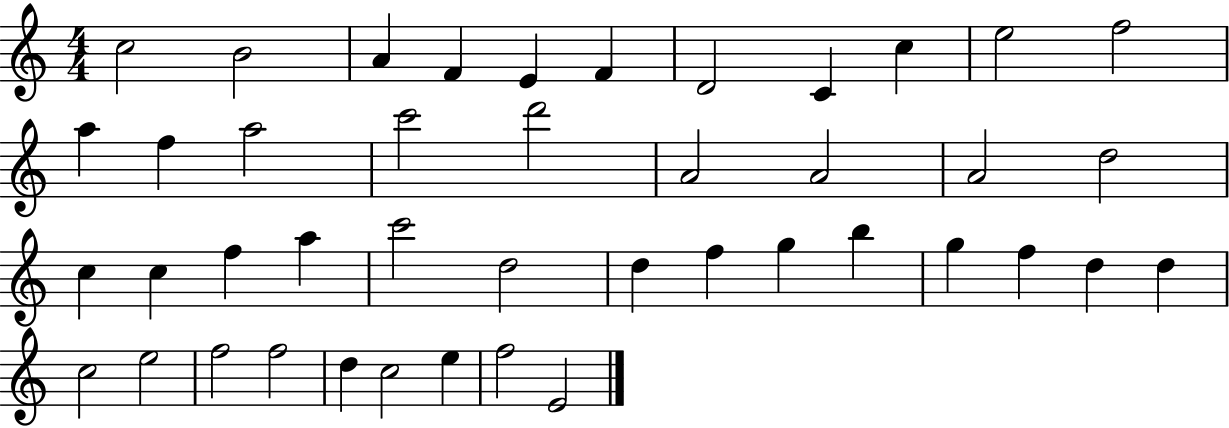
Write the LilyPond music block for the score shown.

{
  \clef treble
  \numericTimeSignature
  \time 4/4
  \key c \major
  c''2 b'2 | a'4 f'4 e'4 f'4 | d'2 c'4 c''4 | e''2 f''2 | \break a''4 f''4 a''2 | c'''2 d'''2 | a'2 a'2 | a'2 d''2 | \break c''4 c''4 f''4 a''4 | c'''2 d''2 | d''4 f''4 g''4 b''4 | g''4 f''4 d''4 d''4 | \break c''2 e''2 | f''2 f''2 | d''4 c''2 e''4 | f''2 e'2 | \break \bar "|."
}